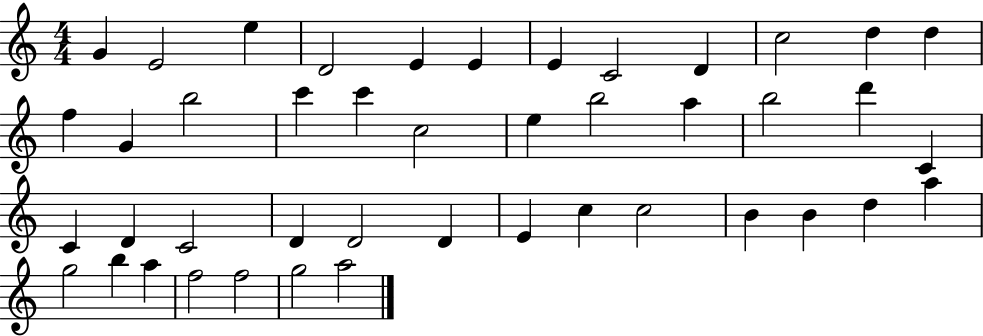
{
  \clef treble
  \numericTimeSignature
  \time 4/4
  \key c \major
  g'4 e'2 e''4 | d'2 e'4 e'4 | e'4 c'2 d'4 | c''2 d''4 d''4 | \break f''4 g'4 b''2 | c'''4 c'''4 c''2 | e''4 b''2 a''4 | b''2 d'''4 c'4 | \break c'4 d'4 c'2 | d'4 d'2 d'4 | e'4 c''4 c''2 | b'4 b'4 d''4 a''4 | \break g''2 b''4 a''4 | f''2 f''2 | g''2 a''2 | \bar "|."
}